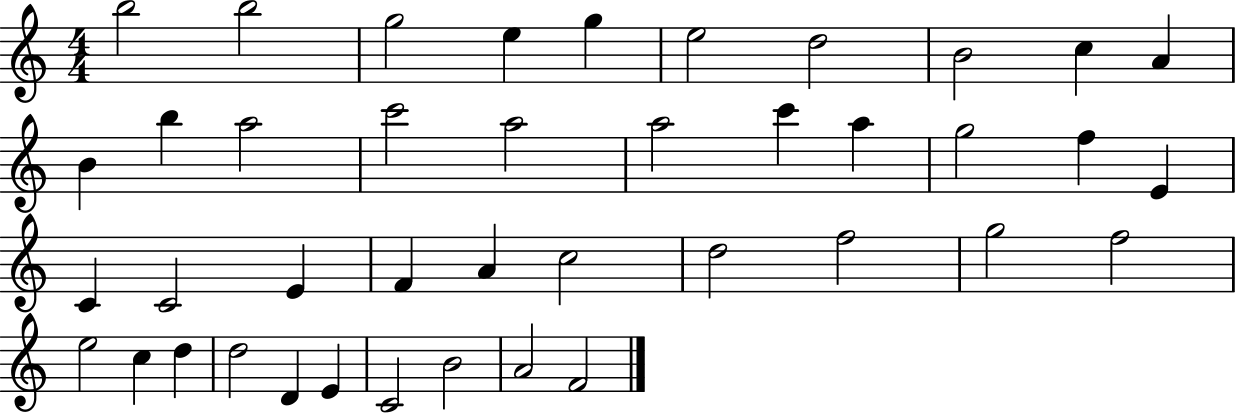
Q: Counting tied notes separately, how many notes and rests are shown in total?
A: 41